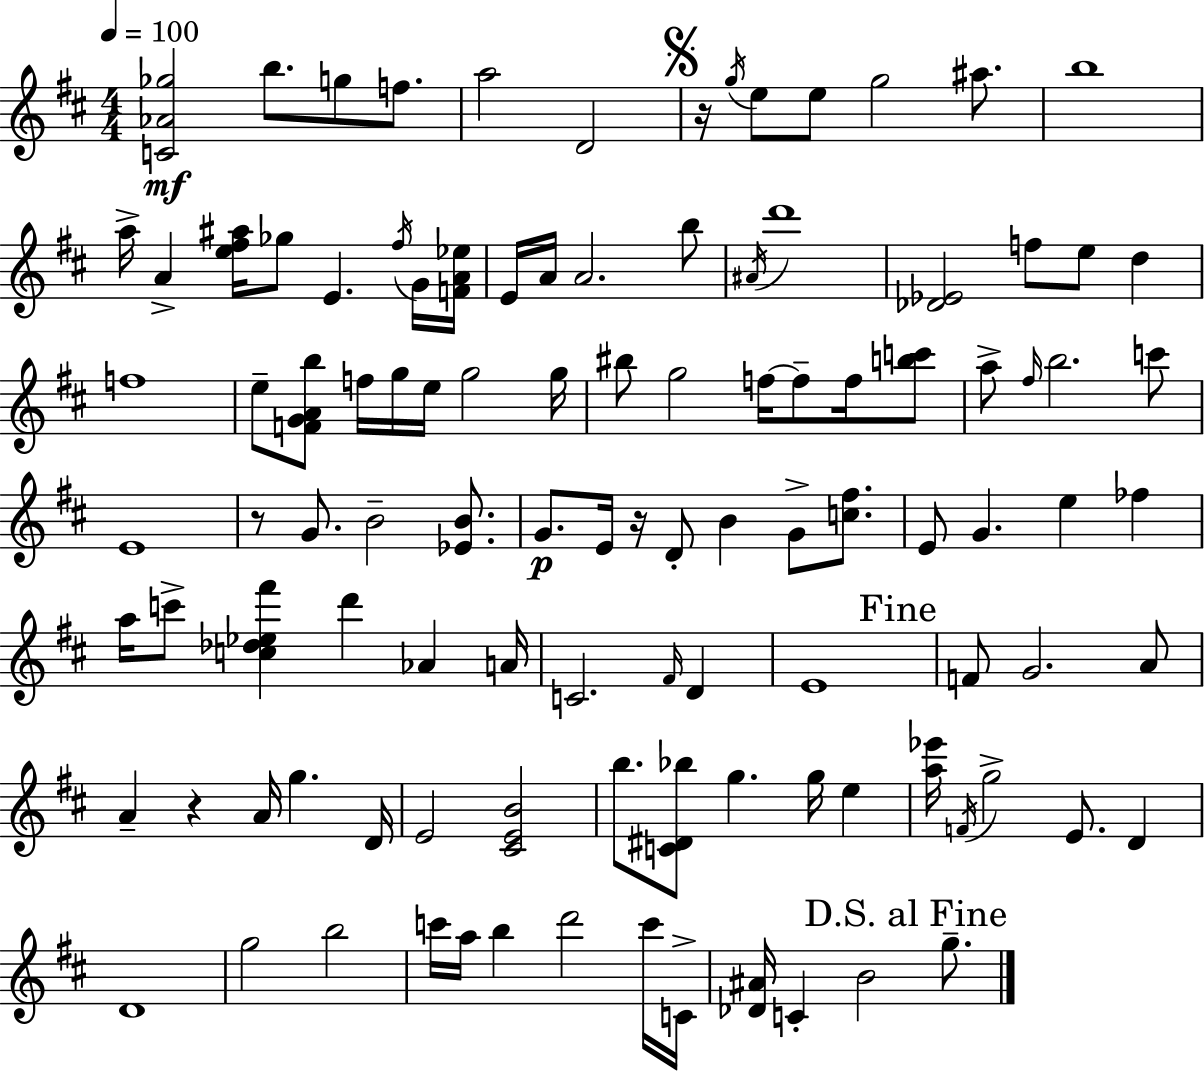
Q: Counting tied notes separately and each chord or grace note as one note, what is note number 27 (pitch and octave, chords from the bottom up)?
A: [Db4,Eb4]